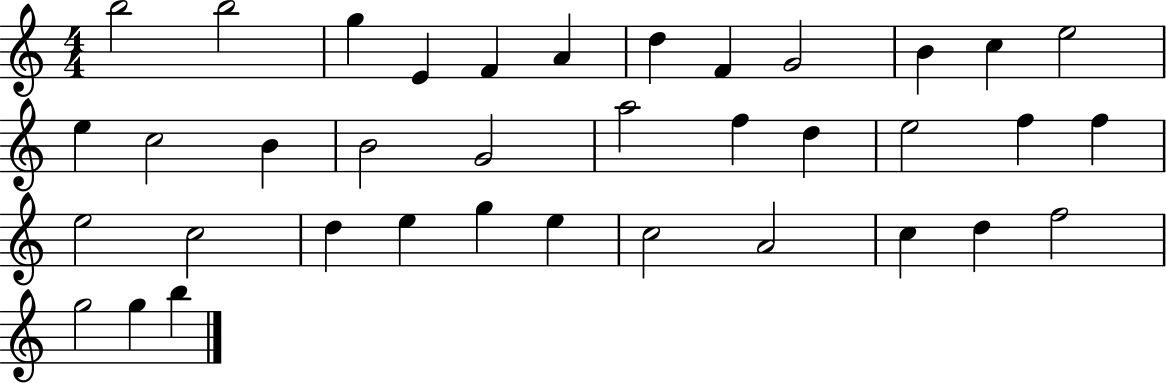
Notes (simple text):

B5/h B5/h G5/q E4/q F4/q A4/q D5/q F4/q G4/h B4/q C5/q E5/h E5/q C5/h B4/q B4/h G4/h A5/h F5/q D5/q E5/h F5/q F5/q E5/h C5/h D5/q E5/q G5/q E5/q C5/h A4/h C5/q D5/q F5/h G5/h G5/q B5/q